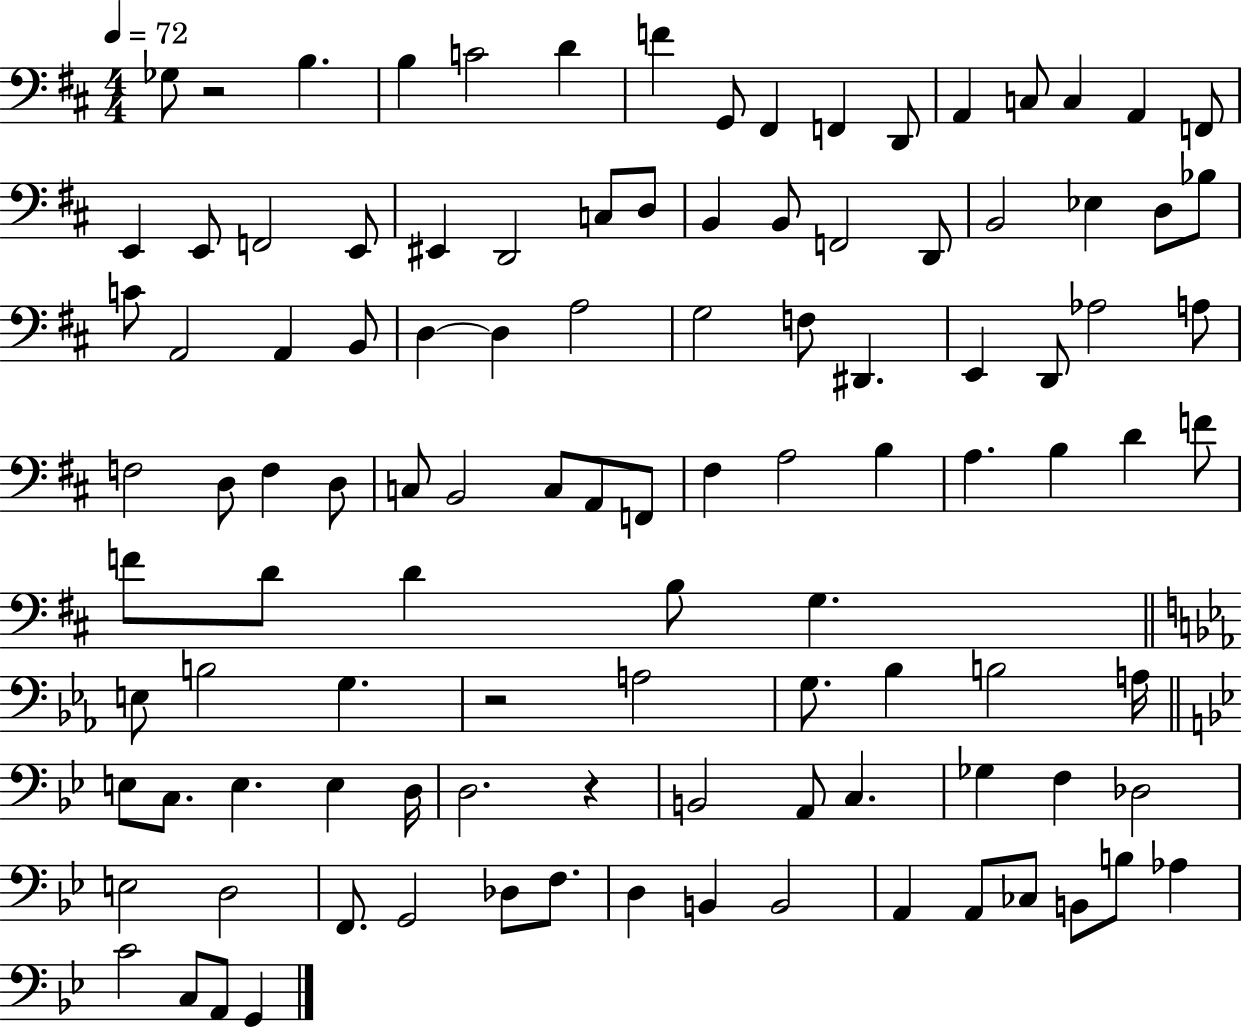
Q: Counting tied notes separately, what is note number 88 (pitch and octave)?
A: D3